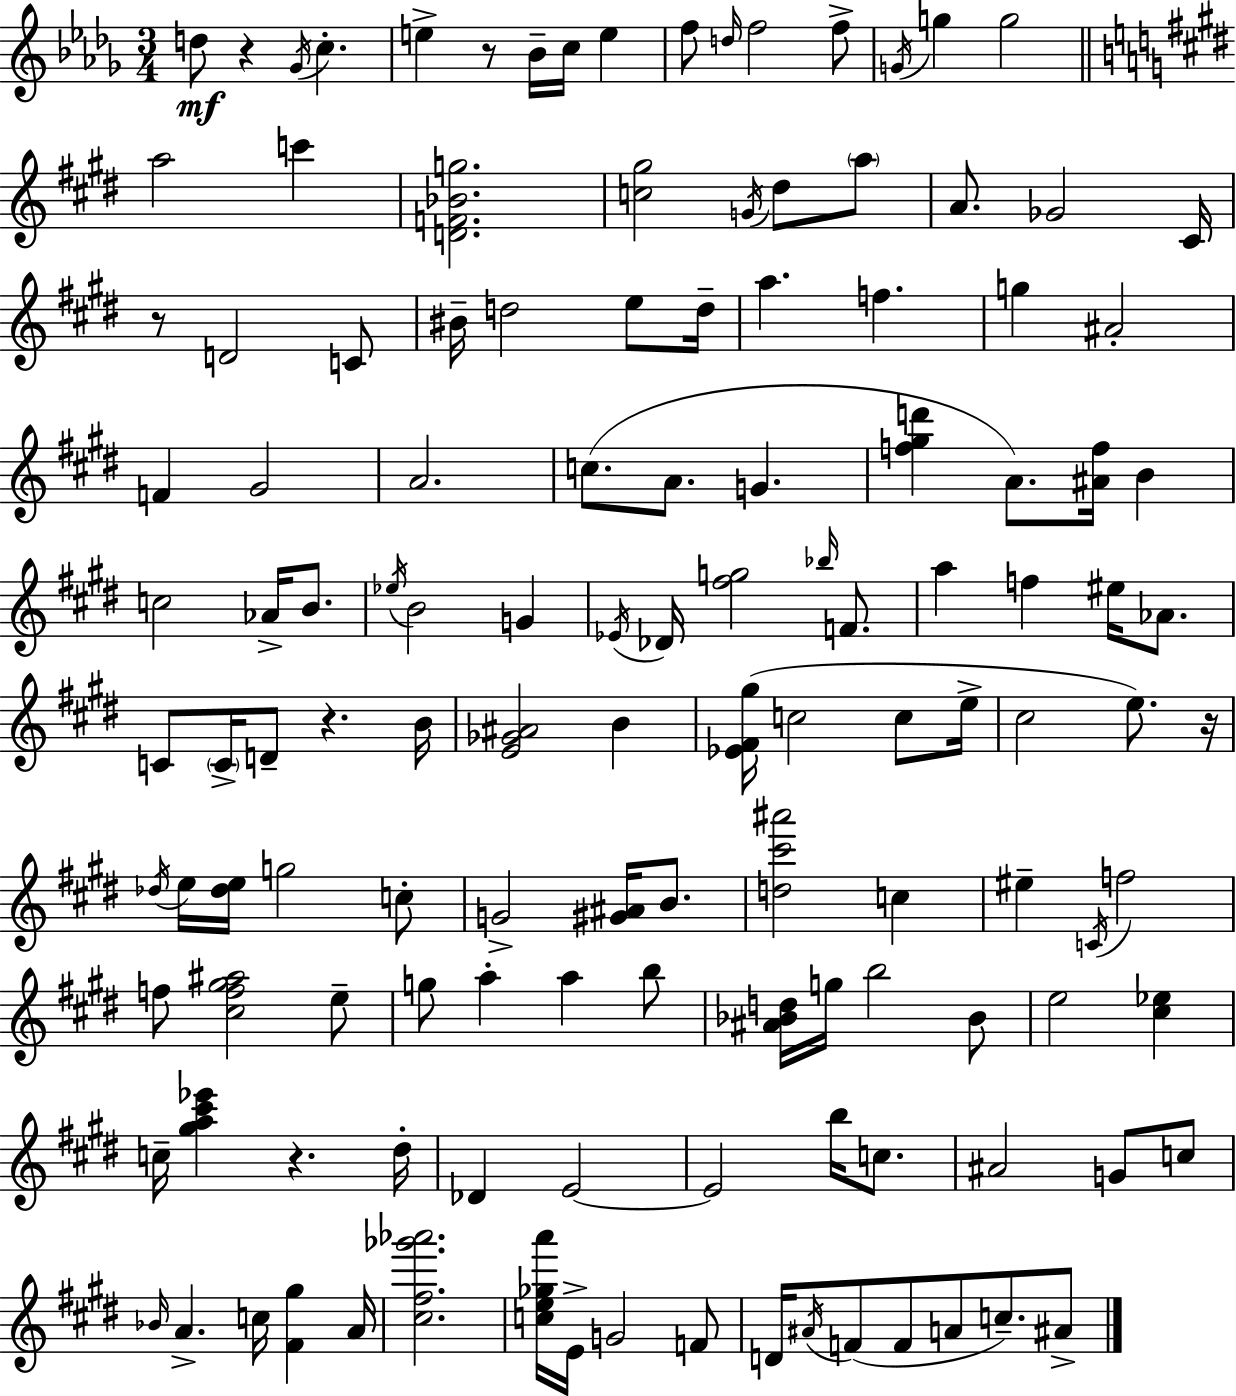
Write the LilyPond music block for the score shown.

{
  \clef treble
  \numericTimeSignature
  \time 3/4
  \key bes \minor
  d''8\mf r4 \acciaccatura { ges'16 } c''4.-. | e''4-> r8 bes'16-- c''16 e''4 | f''8 \grace { d''16 } f''2 f''8-> | \acciaccatura { g'16 } g''4 g''2 | \break \bar "||" \break \key e \major a''2 c'''4 | <d' f' bes' g''>2. | <c'' gis''>2 \acciaccatura { g'16 } dis''8 \parenthesize a''8 | a'8. ges'2 cis'16 | \break r8 d'2 c'8 | bis'16-- d''2 e''8 d''16-- | a''4. f''4. | g''4 ais'2-. | \break f'4 gis'2 | a'2. | c''8.( a'8. g'4. | <f'' gis'' d'''>4 a'8.) <ais' f''>16 b'4 | \break c''2 aes'16-> b'8. | \acciaccatura { ees''16 } b'2 g'4 | \acciaccatura { ees'16 } des'16 <fis'' g''>2 \grace { bes''16 } f'8. | a''4 f''4 eis''16 aes'8. | \break c'8 \parenthesize c'16-> d'8-- r4. b'16 | <e' ges' ais'>2 b'4 | <ees' fis' gis''>16( c''2 c''8 e''16-> | cis''2 e''8.) r16 | \break \acciaccatura { des''16 } e''16 <des'' e''>16 g''2 c''8-. | g'2-> <gis' ais'>16 b'8. | <d'' cis''' ais'''>2 c''4 | eis''4-- \acciaccatura { c'16 } f''2 | \break f''8 <cis'' f'' gis'' ais''>2 e''8-- | g''8 a''4-. a''4 b''8 | <ais' bes' d''>16 g''16 b''2 bes'8 | e''2 <cis'' ees''>4 | \break c''16-- <gis'' a'' cis''' ees'''>4 r4. dis''16-. | des'4 e'2~ | e'2 b''16 c''8. | ais'2 g'8 c''8 | \break \grace { bes'16 } a'4.-> c''16 <fis' gis''>4 a'16 | <cis'' fis'' ges''' aes'''>2. | <c'' e'' ges'' a'''>16 e'16-> g'2 f'8 | d'16 \acciaccatura { ais'16 }( f'8 f'8 a'8 c''8.--) ais'8-> | \break \bar "|."
}